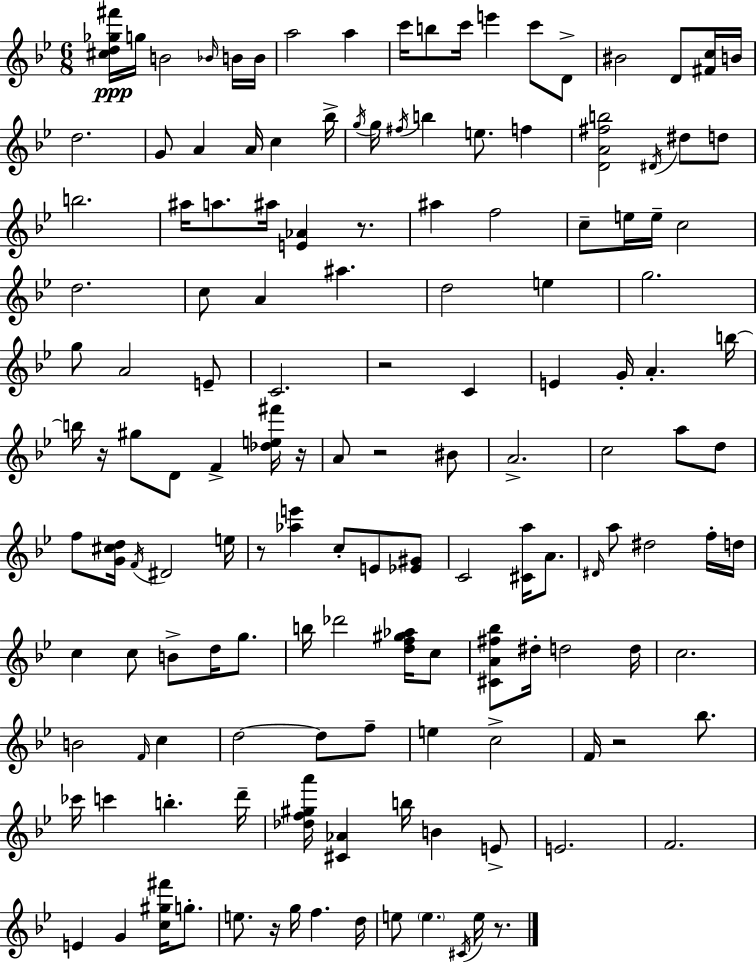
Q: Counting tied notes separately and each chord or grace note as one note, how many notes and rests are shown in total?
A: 145